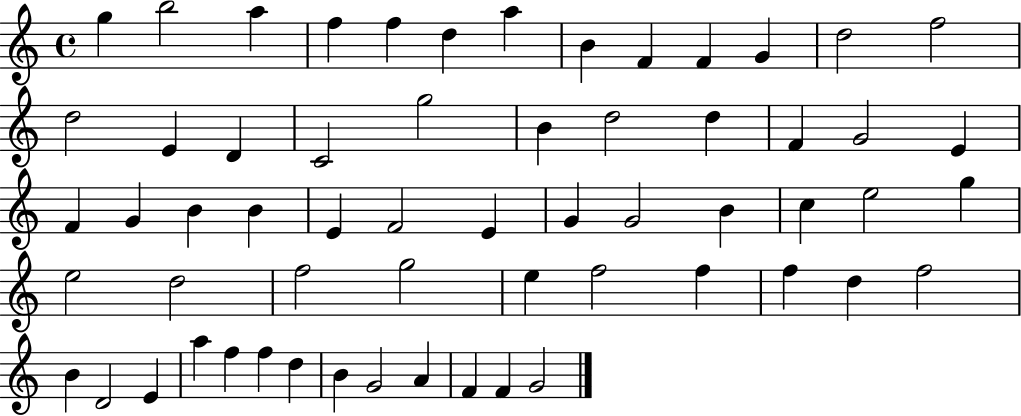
G5/q B5/h A5/q F5/q F5/q D5/q A5/q B4/q F4/q F4/q G4/q D5/h F5/h D5/h E4/q D4/q C4/h G5/h B4/q D5/h D5/q F4/q G4/h E4/q F4/q G4/q B4/q B4/q E4/q F4/h E4/q G4/q G4/h B4/q C5/q E5/h G5/q E5/h D5/h F5/h G5/h E5/q F5/h F5/q F5/q D5/q F5/h B4/q D4/h E4/q A5/q F5/q F5/q D5/q B4/q G4/h A4/q F4/q F4/q G4/h